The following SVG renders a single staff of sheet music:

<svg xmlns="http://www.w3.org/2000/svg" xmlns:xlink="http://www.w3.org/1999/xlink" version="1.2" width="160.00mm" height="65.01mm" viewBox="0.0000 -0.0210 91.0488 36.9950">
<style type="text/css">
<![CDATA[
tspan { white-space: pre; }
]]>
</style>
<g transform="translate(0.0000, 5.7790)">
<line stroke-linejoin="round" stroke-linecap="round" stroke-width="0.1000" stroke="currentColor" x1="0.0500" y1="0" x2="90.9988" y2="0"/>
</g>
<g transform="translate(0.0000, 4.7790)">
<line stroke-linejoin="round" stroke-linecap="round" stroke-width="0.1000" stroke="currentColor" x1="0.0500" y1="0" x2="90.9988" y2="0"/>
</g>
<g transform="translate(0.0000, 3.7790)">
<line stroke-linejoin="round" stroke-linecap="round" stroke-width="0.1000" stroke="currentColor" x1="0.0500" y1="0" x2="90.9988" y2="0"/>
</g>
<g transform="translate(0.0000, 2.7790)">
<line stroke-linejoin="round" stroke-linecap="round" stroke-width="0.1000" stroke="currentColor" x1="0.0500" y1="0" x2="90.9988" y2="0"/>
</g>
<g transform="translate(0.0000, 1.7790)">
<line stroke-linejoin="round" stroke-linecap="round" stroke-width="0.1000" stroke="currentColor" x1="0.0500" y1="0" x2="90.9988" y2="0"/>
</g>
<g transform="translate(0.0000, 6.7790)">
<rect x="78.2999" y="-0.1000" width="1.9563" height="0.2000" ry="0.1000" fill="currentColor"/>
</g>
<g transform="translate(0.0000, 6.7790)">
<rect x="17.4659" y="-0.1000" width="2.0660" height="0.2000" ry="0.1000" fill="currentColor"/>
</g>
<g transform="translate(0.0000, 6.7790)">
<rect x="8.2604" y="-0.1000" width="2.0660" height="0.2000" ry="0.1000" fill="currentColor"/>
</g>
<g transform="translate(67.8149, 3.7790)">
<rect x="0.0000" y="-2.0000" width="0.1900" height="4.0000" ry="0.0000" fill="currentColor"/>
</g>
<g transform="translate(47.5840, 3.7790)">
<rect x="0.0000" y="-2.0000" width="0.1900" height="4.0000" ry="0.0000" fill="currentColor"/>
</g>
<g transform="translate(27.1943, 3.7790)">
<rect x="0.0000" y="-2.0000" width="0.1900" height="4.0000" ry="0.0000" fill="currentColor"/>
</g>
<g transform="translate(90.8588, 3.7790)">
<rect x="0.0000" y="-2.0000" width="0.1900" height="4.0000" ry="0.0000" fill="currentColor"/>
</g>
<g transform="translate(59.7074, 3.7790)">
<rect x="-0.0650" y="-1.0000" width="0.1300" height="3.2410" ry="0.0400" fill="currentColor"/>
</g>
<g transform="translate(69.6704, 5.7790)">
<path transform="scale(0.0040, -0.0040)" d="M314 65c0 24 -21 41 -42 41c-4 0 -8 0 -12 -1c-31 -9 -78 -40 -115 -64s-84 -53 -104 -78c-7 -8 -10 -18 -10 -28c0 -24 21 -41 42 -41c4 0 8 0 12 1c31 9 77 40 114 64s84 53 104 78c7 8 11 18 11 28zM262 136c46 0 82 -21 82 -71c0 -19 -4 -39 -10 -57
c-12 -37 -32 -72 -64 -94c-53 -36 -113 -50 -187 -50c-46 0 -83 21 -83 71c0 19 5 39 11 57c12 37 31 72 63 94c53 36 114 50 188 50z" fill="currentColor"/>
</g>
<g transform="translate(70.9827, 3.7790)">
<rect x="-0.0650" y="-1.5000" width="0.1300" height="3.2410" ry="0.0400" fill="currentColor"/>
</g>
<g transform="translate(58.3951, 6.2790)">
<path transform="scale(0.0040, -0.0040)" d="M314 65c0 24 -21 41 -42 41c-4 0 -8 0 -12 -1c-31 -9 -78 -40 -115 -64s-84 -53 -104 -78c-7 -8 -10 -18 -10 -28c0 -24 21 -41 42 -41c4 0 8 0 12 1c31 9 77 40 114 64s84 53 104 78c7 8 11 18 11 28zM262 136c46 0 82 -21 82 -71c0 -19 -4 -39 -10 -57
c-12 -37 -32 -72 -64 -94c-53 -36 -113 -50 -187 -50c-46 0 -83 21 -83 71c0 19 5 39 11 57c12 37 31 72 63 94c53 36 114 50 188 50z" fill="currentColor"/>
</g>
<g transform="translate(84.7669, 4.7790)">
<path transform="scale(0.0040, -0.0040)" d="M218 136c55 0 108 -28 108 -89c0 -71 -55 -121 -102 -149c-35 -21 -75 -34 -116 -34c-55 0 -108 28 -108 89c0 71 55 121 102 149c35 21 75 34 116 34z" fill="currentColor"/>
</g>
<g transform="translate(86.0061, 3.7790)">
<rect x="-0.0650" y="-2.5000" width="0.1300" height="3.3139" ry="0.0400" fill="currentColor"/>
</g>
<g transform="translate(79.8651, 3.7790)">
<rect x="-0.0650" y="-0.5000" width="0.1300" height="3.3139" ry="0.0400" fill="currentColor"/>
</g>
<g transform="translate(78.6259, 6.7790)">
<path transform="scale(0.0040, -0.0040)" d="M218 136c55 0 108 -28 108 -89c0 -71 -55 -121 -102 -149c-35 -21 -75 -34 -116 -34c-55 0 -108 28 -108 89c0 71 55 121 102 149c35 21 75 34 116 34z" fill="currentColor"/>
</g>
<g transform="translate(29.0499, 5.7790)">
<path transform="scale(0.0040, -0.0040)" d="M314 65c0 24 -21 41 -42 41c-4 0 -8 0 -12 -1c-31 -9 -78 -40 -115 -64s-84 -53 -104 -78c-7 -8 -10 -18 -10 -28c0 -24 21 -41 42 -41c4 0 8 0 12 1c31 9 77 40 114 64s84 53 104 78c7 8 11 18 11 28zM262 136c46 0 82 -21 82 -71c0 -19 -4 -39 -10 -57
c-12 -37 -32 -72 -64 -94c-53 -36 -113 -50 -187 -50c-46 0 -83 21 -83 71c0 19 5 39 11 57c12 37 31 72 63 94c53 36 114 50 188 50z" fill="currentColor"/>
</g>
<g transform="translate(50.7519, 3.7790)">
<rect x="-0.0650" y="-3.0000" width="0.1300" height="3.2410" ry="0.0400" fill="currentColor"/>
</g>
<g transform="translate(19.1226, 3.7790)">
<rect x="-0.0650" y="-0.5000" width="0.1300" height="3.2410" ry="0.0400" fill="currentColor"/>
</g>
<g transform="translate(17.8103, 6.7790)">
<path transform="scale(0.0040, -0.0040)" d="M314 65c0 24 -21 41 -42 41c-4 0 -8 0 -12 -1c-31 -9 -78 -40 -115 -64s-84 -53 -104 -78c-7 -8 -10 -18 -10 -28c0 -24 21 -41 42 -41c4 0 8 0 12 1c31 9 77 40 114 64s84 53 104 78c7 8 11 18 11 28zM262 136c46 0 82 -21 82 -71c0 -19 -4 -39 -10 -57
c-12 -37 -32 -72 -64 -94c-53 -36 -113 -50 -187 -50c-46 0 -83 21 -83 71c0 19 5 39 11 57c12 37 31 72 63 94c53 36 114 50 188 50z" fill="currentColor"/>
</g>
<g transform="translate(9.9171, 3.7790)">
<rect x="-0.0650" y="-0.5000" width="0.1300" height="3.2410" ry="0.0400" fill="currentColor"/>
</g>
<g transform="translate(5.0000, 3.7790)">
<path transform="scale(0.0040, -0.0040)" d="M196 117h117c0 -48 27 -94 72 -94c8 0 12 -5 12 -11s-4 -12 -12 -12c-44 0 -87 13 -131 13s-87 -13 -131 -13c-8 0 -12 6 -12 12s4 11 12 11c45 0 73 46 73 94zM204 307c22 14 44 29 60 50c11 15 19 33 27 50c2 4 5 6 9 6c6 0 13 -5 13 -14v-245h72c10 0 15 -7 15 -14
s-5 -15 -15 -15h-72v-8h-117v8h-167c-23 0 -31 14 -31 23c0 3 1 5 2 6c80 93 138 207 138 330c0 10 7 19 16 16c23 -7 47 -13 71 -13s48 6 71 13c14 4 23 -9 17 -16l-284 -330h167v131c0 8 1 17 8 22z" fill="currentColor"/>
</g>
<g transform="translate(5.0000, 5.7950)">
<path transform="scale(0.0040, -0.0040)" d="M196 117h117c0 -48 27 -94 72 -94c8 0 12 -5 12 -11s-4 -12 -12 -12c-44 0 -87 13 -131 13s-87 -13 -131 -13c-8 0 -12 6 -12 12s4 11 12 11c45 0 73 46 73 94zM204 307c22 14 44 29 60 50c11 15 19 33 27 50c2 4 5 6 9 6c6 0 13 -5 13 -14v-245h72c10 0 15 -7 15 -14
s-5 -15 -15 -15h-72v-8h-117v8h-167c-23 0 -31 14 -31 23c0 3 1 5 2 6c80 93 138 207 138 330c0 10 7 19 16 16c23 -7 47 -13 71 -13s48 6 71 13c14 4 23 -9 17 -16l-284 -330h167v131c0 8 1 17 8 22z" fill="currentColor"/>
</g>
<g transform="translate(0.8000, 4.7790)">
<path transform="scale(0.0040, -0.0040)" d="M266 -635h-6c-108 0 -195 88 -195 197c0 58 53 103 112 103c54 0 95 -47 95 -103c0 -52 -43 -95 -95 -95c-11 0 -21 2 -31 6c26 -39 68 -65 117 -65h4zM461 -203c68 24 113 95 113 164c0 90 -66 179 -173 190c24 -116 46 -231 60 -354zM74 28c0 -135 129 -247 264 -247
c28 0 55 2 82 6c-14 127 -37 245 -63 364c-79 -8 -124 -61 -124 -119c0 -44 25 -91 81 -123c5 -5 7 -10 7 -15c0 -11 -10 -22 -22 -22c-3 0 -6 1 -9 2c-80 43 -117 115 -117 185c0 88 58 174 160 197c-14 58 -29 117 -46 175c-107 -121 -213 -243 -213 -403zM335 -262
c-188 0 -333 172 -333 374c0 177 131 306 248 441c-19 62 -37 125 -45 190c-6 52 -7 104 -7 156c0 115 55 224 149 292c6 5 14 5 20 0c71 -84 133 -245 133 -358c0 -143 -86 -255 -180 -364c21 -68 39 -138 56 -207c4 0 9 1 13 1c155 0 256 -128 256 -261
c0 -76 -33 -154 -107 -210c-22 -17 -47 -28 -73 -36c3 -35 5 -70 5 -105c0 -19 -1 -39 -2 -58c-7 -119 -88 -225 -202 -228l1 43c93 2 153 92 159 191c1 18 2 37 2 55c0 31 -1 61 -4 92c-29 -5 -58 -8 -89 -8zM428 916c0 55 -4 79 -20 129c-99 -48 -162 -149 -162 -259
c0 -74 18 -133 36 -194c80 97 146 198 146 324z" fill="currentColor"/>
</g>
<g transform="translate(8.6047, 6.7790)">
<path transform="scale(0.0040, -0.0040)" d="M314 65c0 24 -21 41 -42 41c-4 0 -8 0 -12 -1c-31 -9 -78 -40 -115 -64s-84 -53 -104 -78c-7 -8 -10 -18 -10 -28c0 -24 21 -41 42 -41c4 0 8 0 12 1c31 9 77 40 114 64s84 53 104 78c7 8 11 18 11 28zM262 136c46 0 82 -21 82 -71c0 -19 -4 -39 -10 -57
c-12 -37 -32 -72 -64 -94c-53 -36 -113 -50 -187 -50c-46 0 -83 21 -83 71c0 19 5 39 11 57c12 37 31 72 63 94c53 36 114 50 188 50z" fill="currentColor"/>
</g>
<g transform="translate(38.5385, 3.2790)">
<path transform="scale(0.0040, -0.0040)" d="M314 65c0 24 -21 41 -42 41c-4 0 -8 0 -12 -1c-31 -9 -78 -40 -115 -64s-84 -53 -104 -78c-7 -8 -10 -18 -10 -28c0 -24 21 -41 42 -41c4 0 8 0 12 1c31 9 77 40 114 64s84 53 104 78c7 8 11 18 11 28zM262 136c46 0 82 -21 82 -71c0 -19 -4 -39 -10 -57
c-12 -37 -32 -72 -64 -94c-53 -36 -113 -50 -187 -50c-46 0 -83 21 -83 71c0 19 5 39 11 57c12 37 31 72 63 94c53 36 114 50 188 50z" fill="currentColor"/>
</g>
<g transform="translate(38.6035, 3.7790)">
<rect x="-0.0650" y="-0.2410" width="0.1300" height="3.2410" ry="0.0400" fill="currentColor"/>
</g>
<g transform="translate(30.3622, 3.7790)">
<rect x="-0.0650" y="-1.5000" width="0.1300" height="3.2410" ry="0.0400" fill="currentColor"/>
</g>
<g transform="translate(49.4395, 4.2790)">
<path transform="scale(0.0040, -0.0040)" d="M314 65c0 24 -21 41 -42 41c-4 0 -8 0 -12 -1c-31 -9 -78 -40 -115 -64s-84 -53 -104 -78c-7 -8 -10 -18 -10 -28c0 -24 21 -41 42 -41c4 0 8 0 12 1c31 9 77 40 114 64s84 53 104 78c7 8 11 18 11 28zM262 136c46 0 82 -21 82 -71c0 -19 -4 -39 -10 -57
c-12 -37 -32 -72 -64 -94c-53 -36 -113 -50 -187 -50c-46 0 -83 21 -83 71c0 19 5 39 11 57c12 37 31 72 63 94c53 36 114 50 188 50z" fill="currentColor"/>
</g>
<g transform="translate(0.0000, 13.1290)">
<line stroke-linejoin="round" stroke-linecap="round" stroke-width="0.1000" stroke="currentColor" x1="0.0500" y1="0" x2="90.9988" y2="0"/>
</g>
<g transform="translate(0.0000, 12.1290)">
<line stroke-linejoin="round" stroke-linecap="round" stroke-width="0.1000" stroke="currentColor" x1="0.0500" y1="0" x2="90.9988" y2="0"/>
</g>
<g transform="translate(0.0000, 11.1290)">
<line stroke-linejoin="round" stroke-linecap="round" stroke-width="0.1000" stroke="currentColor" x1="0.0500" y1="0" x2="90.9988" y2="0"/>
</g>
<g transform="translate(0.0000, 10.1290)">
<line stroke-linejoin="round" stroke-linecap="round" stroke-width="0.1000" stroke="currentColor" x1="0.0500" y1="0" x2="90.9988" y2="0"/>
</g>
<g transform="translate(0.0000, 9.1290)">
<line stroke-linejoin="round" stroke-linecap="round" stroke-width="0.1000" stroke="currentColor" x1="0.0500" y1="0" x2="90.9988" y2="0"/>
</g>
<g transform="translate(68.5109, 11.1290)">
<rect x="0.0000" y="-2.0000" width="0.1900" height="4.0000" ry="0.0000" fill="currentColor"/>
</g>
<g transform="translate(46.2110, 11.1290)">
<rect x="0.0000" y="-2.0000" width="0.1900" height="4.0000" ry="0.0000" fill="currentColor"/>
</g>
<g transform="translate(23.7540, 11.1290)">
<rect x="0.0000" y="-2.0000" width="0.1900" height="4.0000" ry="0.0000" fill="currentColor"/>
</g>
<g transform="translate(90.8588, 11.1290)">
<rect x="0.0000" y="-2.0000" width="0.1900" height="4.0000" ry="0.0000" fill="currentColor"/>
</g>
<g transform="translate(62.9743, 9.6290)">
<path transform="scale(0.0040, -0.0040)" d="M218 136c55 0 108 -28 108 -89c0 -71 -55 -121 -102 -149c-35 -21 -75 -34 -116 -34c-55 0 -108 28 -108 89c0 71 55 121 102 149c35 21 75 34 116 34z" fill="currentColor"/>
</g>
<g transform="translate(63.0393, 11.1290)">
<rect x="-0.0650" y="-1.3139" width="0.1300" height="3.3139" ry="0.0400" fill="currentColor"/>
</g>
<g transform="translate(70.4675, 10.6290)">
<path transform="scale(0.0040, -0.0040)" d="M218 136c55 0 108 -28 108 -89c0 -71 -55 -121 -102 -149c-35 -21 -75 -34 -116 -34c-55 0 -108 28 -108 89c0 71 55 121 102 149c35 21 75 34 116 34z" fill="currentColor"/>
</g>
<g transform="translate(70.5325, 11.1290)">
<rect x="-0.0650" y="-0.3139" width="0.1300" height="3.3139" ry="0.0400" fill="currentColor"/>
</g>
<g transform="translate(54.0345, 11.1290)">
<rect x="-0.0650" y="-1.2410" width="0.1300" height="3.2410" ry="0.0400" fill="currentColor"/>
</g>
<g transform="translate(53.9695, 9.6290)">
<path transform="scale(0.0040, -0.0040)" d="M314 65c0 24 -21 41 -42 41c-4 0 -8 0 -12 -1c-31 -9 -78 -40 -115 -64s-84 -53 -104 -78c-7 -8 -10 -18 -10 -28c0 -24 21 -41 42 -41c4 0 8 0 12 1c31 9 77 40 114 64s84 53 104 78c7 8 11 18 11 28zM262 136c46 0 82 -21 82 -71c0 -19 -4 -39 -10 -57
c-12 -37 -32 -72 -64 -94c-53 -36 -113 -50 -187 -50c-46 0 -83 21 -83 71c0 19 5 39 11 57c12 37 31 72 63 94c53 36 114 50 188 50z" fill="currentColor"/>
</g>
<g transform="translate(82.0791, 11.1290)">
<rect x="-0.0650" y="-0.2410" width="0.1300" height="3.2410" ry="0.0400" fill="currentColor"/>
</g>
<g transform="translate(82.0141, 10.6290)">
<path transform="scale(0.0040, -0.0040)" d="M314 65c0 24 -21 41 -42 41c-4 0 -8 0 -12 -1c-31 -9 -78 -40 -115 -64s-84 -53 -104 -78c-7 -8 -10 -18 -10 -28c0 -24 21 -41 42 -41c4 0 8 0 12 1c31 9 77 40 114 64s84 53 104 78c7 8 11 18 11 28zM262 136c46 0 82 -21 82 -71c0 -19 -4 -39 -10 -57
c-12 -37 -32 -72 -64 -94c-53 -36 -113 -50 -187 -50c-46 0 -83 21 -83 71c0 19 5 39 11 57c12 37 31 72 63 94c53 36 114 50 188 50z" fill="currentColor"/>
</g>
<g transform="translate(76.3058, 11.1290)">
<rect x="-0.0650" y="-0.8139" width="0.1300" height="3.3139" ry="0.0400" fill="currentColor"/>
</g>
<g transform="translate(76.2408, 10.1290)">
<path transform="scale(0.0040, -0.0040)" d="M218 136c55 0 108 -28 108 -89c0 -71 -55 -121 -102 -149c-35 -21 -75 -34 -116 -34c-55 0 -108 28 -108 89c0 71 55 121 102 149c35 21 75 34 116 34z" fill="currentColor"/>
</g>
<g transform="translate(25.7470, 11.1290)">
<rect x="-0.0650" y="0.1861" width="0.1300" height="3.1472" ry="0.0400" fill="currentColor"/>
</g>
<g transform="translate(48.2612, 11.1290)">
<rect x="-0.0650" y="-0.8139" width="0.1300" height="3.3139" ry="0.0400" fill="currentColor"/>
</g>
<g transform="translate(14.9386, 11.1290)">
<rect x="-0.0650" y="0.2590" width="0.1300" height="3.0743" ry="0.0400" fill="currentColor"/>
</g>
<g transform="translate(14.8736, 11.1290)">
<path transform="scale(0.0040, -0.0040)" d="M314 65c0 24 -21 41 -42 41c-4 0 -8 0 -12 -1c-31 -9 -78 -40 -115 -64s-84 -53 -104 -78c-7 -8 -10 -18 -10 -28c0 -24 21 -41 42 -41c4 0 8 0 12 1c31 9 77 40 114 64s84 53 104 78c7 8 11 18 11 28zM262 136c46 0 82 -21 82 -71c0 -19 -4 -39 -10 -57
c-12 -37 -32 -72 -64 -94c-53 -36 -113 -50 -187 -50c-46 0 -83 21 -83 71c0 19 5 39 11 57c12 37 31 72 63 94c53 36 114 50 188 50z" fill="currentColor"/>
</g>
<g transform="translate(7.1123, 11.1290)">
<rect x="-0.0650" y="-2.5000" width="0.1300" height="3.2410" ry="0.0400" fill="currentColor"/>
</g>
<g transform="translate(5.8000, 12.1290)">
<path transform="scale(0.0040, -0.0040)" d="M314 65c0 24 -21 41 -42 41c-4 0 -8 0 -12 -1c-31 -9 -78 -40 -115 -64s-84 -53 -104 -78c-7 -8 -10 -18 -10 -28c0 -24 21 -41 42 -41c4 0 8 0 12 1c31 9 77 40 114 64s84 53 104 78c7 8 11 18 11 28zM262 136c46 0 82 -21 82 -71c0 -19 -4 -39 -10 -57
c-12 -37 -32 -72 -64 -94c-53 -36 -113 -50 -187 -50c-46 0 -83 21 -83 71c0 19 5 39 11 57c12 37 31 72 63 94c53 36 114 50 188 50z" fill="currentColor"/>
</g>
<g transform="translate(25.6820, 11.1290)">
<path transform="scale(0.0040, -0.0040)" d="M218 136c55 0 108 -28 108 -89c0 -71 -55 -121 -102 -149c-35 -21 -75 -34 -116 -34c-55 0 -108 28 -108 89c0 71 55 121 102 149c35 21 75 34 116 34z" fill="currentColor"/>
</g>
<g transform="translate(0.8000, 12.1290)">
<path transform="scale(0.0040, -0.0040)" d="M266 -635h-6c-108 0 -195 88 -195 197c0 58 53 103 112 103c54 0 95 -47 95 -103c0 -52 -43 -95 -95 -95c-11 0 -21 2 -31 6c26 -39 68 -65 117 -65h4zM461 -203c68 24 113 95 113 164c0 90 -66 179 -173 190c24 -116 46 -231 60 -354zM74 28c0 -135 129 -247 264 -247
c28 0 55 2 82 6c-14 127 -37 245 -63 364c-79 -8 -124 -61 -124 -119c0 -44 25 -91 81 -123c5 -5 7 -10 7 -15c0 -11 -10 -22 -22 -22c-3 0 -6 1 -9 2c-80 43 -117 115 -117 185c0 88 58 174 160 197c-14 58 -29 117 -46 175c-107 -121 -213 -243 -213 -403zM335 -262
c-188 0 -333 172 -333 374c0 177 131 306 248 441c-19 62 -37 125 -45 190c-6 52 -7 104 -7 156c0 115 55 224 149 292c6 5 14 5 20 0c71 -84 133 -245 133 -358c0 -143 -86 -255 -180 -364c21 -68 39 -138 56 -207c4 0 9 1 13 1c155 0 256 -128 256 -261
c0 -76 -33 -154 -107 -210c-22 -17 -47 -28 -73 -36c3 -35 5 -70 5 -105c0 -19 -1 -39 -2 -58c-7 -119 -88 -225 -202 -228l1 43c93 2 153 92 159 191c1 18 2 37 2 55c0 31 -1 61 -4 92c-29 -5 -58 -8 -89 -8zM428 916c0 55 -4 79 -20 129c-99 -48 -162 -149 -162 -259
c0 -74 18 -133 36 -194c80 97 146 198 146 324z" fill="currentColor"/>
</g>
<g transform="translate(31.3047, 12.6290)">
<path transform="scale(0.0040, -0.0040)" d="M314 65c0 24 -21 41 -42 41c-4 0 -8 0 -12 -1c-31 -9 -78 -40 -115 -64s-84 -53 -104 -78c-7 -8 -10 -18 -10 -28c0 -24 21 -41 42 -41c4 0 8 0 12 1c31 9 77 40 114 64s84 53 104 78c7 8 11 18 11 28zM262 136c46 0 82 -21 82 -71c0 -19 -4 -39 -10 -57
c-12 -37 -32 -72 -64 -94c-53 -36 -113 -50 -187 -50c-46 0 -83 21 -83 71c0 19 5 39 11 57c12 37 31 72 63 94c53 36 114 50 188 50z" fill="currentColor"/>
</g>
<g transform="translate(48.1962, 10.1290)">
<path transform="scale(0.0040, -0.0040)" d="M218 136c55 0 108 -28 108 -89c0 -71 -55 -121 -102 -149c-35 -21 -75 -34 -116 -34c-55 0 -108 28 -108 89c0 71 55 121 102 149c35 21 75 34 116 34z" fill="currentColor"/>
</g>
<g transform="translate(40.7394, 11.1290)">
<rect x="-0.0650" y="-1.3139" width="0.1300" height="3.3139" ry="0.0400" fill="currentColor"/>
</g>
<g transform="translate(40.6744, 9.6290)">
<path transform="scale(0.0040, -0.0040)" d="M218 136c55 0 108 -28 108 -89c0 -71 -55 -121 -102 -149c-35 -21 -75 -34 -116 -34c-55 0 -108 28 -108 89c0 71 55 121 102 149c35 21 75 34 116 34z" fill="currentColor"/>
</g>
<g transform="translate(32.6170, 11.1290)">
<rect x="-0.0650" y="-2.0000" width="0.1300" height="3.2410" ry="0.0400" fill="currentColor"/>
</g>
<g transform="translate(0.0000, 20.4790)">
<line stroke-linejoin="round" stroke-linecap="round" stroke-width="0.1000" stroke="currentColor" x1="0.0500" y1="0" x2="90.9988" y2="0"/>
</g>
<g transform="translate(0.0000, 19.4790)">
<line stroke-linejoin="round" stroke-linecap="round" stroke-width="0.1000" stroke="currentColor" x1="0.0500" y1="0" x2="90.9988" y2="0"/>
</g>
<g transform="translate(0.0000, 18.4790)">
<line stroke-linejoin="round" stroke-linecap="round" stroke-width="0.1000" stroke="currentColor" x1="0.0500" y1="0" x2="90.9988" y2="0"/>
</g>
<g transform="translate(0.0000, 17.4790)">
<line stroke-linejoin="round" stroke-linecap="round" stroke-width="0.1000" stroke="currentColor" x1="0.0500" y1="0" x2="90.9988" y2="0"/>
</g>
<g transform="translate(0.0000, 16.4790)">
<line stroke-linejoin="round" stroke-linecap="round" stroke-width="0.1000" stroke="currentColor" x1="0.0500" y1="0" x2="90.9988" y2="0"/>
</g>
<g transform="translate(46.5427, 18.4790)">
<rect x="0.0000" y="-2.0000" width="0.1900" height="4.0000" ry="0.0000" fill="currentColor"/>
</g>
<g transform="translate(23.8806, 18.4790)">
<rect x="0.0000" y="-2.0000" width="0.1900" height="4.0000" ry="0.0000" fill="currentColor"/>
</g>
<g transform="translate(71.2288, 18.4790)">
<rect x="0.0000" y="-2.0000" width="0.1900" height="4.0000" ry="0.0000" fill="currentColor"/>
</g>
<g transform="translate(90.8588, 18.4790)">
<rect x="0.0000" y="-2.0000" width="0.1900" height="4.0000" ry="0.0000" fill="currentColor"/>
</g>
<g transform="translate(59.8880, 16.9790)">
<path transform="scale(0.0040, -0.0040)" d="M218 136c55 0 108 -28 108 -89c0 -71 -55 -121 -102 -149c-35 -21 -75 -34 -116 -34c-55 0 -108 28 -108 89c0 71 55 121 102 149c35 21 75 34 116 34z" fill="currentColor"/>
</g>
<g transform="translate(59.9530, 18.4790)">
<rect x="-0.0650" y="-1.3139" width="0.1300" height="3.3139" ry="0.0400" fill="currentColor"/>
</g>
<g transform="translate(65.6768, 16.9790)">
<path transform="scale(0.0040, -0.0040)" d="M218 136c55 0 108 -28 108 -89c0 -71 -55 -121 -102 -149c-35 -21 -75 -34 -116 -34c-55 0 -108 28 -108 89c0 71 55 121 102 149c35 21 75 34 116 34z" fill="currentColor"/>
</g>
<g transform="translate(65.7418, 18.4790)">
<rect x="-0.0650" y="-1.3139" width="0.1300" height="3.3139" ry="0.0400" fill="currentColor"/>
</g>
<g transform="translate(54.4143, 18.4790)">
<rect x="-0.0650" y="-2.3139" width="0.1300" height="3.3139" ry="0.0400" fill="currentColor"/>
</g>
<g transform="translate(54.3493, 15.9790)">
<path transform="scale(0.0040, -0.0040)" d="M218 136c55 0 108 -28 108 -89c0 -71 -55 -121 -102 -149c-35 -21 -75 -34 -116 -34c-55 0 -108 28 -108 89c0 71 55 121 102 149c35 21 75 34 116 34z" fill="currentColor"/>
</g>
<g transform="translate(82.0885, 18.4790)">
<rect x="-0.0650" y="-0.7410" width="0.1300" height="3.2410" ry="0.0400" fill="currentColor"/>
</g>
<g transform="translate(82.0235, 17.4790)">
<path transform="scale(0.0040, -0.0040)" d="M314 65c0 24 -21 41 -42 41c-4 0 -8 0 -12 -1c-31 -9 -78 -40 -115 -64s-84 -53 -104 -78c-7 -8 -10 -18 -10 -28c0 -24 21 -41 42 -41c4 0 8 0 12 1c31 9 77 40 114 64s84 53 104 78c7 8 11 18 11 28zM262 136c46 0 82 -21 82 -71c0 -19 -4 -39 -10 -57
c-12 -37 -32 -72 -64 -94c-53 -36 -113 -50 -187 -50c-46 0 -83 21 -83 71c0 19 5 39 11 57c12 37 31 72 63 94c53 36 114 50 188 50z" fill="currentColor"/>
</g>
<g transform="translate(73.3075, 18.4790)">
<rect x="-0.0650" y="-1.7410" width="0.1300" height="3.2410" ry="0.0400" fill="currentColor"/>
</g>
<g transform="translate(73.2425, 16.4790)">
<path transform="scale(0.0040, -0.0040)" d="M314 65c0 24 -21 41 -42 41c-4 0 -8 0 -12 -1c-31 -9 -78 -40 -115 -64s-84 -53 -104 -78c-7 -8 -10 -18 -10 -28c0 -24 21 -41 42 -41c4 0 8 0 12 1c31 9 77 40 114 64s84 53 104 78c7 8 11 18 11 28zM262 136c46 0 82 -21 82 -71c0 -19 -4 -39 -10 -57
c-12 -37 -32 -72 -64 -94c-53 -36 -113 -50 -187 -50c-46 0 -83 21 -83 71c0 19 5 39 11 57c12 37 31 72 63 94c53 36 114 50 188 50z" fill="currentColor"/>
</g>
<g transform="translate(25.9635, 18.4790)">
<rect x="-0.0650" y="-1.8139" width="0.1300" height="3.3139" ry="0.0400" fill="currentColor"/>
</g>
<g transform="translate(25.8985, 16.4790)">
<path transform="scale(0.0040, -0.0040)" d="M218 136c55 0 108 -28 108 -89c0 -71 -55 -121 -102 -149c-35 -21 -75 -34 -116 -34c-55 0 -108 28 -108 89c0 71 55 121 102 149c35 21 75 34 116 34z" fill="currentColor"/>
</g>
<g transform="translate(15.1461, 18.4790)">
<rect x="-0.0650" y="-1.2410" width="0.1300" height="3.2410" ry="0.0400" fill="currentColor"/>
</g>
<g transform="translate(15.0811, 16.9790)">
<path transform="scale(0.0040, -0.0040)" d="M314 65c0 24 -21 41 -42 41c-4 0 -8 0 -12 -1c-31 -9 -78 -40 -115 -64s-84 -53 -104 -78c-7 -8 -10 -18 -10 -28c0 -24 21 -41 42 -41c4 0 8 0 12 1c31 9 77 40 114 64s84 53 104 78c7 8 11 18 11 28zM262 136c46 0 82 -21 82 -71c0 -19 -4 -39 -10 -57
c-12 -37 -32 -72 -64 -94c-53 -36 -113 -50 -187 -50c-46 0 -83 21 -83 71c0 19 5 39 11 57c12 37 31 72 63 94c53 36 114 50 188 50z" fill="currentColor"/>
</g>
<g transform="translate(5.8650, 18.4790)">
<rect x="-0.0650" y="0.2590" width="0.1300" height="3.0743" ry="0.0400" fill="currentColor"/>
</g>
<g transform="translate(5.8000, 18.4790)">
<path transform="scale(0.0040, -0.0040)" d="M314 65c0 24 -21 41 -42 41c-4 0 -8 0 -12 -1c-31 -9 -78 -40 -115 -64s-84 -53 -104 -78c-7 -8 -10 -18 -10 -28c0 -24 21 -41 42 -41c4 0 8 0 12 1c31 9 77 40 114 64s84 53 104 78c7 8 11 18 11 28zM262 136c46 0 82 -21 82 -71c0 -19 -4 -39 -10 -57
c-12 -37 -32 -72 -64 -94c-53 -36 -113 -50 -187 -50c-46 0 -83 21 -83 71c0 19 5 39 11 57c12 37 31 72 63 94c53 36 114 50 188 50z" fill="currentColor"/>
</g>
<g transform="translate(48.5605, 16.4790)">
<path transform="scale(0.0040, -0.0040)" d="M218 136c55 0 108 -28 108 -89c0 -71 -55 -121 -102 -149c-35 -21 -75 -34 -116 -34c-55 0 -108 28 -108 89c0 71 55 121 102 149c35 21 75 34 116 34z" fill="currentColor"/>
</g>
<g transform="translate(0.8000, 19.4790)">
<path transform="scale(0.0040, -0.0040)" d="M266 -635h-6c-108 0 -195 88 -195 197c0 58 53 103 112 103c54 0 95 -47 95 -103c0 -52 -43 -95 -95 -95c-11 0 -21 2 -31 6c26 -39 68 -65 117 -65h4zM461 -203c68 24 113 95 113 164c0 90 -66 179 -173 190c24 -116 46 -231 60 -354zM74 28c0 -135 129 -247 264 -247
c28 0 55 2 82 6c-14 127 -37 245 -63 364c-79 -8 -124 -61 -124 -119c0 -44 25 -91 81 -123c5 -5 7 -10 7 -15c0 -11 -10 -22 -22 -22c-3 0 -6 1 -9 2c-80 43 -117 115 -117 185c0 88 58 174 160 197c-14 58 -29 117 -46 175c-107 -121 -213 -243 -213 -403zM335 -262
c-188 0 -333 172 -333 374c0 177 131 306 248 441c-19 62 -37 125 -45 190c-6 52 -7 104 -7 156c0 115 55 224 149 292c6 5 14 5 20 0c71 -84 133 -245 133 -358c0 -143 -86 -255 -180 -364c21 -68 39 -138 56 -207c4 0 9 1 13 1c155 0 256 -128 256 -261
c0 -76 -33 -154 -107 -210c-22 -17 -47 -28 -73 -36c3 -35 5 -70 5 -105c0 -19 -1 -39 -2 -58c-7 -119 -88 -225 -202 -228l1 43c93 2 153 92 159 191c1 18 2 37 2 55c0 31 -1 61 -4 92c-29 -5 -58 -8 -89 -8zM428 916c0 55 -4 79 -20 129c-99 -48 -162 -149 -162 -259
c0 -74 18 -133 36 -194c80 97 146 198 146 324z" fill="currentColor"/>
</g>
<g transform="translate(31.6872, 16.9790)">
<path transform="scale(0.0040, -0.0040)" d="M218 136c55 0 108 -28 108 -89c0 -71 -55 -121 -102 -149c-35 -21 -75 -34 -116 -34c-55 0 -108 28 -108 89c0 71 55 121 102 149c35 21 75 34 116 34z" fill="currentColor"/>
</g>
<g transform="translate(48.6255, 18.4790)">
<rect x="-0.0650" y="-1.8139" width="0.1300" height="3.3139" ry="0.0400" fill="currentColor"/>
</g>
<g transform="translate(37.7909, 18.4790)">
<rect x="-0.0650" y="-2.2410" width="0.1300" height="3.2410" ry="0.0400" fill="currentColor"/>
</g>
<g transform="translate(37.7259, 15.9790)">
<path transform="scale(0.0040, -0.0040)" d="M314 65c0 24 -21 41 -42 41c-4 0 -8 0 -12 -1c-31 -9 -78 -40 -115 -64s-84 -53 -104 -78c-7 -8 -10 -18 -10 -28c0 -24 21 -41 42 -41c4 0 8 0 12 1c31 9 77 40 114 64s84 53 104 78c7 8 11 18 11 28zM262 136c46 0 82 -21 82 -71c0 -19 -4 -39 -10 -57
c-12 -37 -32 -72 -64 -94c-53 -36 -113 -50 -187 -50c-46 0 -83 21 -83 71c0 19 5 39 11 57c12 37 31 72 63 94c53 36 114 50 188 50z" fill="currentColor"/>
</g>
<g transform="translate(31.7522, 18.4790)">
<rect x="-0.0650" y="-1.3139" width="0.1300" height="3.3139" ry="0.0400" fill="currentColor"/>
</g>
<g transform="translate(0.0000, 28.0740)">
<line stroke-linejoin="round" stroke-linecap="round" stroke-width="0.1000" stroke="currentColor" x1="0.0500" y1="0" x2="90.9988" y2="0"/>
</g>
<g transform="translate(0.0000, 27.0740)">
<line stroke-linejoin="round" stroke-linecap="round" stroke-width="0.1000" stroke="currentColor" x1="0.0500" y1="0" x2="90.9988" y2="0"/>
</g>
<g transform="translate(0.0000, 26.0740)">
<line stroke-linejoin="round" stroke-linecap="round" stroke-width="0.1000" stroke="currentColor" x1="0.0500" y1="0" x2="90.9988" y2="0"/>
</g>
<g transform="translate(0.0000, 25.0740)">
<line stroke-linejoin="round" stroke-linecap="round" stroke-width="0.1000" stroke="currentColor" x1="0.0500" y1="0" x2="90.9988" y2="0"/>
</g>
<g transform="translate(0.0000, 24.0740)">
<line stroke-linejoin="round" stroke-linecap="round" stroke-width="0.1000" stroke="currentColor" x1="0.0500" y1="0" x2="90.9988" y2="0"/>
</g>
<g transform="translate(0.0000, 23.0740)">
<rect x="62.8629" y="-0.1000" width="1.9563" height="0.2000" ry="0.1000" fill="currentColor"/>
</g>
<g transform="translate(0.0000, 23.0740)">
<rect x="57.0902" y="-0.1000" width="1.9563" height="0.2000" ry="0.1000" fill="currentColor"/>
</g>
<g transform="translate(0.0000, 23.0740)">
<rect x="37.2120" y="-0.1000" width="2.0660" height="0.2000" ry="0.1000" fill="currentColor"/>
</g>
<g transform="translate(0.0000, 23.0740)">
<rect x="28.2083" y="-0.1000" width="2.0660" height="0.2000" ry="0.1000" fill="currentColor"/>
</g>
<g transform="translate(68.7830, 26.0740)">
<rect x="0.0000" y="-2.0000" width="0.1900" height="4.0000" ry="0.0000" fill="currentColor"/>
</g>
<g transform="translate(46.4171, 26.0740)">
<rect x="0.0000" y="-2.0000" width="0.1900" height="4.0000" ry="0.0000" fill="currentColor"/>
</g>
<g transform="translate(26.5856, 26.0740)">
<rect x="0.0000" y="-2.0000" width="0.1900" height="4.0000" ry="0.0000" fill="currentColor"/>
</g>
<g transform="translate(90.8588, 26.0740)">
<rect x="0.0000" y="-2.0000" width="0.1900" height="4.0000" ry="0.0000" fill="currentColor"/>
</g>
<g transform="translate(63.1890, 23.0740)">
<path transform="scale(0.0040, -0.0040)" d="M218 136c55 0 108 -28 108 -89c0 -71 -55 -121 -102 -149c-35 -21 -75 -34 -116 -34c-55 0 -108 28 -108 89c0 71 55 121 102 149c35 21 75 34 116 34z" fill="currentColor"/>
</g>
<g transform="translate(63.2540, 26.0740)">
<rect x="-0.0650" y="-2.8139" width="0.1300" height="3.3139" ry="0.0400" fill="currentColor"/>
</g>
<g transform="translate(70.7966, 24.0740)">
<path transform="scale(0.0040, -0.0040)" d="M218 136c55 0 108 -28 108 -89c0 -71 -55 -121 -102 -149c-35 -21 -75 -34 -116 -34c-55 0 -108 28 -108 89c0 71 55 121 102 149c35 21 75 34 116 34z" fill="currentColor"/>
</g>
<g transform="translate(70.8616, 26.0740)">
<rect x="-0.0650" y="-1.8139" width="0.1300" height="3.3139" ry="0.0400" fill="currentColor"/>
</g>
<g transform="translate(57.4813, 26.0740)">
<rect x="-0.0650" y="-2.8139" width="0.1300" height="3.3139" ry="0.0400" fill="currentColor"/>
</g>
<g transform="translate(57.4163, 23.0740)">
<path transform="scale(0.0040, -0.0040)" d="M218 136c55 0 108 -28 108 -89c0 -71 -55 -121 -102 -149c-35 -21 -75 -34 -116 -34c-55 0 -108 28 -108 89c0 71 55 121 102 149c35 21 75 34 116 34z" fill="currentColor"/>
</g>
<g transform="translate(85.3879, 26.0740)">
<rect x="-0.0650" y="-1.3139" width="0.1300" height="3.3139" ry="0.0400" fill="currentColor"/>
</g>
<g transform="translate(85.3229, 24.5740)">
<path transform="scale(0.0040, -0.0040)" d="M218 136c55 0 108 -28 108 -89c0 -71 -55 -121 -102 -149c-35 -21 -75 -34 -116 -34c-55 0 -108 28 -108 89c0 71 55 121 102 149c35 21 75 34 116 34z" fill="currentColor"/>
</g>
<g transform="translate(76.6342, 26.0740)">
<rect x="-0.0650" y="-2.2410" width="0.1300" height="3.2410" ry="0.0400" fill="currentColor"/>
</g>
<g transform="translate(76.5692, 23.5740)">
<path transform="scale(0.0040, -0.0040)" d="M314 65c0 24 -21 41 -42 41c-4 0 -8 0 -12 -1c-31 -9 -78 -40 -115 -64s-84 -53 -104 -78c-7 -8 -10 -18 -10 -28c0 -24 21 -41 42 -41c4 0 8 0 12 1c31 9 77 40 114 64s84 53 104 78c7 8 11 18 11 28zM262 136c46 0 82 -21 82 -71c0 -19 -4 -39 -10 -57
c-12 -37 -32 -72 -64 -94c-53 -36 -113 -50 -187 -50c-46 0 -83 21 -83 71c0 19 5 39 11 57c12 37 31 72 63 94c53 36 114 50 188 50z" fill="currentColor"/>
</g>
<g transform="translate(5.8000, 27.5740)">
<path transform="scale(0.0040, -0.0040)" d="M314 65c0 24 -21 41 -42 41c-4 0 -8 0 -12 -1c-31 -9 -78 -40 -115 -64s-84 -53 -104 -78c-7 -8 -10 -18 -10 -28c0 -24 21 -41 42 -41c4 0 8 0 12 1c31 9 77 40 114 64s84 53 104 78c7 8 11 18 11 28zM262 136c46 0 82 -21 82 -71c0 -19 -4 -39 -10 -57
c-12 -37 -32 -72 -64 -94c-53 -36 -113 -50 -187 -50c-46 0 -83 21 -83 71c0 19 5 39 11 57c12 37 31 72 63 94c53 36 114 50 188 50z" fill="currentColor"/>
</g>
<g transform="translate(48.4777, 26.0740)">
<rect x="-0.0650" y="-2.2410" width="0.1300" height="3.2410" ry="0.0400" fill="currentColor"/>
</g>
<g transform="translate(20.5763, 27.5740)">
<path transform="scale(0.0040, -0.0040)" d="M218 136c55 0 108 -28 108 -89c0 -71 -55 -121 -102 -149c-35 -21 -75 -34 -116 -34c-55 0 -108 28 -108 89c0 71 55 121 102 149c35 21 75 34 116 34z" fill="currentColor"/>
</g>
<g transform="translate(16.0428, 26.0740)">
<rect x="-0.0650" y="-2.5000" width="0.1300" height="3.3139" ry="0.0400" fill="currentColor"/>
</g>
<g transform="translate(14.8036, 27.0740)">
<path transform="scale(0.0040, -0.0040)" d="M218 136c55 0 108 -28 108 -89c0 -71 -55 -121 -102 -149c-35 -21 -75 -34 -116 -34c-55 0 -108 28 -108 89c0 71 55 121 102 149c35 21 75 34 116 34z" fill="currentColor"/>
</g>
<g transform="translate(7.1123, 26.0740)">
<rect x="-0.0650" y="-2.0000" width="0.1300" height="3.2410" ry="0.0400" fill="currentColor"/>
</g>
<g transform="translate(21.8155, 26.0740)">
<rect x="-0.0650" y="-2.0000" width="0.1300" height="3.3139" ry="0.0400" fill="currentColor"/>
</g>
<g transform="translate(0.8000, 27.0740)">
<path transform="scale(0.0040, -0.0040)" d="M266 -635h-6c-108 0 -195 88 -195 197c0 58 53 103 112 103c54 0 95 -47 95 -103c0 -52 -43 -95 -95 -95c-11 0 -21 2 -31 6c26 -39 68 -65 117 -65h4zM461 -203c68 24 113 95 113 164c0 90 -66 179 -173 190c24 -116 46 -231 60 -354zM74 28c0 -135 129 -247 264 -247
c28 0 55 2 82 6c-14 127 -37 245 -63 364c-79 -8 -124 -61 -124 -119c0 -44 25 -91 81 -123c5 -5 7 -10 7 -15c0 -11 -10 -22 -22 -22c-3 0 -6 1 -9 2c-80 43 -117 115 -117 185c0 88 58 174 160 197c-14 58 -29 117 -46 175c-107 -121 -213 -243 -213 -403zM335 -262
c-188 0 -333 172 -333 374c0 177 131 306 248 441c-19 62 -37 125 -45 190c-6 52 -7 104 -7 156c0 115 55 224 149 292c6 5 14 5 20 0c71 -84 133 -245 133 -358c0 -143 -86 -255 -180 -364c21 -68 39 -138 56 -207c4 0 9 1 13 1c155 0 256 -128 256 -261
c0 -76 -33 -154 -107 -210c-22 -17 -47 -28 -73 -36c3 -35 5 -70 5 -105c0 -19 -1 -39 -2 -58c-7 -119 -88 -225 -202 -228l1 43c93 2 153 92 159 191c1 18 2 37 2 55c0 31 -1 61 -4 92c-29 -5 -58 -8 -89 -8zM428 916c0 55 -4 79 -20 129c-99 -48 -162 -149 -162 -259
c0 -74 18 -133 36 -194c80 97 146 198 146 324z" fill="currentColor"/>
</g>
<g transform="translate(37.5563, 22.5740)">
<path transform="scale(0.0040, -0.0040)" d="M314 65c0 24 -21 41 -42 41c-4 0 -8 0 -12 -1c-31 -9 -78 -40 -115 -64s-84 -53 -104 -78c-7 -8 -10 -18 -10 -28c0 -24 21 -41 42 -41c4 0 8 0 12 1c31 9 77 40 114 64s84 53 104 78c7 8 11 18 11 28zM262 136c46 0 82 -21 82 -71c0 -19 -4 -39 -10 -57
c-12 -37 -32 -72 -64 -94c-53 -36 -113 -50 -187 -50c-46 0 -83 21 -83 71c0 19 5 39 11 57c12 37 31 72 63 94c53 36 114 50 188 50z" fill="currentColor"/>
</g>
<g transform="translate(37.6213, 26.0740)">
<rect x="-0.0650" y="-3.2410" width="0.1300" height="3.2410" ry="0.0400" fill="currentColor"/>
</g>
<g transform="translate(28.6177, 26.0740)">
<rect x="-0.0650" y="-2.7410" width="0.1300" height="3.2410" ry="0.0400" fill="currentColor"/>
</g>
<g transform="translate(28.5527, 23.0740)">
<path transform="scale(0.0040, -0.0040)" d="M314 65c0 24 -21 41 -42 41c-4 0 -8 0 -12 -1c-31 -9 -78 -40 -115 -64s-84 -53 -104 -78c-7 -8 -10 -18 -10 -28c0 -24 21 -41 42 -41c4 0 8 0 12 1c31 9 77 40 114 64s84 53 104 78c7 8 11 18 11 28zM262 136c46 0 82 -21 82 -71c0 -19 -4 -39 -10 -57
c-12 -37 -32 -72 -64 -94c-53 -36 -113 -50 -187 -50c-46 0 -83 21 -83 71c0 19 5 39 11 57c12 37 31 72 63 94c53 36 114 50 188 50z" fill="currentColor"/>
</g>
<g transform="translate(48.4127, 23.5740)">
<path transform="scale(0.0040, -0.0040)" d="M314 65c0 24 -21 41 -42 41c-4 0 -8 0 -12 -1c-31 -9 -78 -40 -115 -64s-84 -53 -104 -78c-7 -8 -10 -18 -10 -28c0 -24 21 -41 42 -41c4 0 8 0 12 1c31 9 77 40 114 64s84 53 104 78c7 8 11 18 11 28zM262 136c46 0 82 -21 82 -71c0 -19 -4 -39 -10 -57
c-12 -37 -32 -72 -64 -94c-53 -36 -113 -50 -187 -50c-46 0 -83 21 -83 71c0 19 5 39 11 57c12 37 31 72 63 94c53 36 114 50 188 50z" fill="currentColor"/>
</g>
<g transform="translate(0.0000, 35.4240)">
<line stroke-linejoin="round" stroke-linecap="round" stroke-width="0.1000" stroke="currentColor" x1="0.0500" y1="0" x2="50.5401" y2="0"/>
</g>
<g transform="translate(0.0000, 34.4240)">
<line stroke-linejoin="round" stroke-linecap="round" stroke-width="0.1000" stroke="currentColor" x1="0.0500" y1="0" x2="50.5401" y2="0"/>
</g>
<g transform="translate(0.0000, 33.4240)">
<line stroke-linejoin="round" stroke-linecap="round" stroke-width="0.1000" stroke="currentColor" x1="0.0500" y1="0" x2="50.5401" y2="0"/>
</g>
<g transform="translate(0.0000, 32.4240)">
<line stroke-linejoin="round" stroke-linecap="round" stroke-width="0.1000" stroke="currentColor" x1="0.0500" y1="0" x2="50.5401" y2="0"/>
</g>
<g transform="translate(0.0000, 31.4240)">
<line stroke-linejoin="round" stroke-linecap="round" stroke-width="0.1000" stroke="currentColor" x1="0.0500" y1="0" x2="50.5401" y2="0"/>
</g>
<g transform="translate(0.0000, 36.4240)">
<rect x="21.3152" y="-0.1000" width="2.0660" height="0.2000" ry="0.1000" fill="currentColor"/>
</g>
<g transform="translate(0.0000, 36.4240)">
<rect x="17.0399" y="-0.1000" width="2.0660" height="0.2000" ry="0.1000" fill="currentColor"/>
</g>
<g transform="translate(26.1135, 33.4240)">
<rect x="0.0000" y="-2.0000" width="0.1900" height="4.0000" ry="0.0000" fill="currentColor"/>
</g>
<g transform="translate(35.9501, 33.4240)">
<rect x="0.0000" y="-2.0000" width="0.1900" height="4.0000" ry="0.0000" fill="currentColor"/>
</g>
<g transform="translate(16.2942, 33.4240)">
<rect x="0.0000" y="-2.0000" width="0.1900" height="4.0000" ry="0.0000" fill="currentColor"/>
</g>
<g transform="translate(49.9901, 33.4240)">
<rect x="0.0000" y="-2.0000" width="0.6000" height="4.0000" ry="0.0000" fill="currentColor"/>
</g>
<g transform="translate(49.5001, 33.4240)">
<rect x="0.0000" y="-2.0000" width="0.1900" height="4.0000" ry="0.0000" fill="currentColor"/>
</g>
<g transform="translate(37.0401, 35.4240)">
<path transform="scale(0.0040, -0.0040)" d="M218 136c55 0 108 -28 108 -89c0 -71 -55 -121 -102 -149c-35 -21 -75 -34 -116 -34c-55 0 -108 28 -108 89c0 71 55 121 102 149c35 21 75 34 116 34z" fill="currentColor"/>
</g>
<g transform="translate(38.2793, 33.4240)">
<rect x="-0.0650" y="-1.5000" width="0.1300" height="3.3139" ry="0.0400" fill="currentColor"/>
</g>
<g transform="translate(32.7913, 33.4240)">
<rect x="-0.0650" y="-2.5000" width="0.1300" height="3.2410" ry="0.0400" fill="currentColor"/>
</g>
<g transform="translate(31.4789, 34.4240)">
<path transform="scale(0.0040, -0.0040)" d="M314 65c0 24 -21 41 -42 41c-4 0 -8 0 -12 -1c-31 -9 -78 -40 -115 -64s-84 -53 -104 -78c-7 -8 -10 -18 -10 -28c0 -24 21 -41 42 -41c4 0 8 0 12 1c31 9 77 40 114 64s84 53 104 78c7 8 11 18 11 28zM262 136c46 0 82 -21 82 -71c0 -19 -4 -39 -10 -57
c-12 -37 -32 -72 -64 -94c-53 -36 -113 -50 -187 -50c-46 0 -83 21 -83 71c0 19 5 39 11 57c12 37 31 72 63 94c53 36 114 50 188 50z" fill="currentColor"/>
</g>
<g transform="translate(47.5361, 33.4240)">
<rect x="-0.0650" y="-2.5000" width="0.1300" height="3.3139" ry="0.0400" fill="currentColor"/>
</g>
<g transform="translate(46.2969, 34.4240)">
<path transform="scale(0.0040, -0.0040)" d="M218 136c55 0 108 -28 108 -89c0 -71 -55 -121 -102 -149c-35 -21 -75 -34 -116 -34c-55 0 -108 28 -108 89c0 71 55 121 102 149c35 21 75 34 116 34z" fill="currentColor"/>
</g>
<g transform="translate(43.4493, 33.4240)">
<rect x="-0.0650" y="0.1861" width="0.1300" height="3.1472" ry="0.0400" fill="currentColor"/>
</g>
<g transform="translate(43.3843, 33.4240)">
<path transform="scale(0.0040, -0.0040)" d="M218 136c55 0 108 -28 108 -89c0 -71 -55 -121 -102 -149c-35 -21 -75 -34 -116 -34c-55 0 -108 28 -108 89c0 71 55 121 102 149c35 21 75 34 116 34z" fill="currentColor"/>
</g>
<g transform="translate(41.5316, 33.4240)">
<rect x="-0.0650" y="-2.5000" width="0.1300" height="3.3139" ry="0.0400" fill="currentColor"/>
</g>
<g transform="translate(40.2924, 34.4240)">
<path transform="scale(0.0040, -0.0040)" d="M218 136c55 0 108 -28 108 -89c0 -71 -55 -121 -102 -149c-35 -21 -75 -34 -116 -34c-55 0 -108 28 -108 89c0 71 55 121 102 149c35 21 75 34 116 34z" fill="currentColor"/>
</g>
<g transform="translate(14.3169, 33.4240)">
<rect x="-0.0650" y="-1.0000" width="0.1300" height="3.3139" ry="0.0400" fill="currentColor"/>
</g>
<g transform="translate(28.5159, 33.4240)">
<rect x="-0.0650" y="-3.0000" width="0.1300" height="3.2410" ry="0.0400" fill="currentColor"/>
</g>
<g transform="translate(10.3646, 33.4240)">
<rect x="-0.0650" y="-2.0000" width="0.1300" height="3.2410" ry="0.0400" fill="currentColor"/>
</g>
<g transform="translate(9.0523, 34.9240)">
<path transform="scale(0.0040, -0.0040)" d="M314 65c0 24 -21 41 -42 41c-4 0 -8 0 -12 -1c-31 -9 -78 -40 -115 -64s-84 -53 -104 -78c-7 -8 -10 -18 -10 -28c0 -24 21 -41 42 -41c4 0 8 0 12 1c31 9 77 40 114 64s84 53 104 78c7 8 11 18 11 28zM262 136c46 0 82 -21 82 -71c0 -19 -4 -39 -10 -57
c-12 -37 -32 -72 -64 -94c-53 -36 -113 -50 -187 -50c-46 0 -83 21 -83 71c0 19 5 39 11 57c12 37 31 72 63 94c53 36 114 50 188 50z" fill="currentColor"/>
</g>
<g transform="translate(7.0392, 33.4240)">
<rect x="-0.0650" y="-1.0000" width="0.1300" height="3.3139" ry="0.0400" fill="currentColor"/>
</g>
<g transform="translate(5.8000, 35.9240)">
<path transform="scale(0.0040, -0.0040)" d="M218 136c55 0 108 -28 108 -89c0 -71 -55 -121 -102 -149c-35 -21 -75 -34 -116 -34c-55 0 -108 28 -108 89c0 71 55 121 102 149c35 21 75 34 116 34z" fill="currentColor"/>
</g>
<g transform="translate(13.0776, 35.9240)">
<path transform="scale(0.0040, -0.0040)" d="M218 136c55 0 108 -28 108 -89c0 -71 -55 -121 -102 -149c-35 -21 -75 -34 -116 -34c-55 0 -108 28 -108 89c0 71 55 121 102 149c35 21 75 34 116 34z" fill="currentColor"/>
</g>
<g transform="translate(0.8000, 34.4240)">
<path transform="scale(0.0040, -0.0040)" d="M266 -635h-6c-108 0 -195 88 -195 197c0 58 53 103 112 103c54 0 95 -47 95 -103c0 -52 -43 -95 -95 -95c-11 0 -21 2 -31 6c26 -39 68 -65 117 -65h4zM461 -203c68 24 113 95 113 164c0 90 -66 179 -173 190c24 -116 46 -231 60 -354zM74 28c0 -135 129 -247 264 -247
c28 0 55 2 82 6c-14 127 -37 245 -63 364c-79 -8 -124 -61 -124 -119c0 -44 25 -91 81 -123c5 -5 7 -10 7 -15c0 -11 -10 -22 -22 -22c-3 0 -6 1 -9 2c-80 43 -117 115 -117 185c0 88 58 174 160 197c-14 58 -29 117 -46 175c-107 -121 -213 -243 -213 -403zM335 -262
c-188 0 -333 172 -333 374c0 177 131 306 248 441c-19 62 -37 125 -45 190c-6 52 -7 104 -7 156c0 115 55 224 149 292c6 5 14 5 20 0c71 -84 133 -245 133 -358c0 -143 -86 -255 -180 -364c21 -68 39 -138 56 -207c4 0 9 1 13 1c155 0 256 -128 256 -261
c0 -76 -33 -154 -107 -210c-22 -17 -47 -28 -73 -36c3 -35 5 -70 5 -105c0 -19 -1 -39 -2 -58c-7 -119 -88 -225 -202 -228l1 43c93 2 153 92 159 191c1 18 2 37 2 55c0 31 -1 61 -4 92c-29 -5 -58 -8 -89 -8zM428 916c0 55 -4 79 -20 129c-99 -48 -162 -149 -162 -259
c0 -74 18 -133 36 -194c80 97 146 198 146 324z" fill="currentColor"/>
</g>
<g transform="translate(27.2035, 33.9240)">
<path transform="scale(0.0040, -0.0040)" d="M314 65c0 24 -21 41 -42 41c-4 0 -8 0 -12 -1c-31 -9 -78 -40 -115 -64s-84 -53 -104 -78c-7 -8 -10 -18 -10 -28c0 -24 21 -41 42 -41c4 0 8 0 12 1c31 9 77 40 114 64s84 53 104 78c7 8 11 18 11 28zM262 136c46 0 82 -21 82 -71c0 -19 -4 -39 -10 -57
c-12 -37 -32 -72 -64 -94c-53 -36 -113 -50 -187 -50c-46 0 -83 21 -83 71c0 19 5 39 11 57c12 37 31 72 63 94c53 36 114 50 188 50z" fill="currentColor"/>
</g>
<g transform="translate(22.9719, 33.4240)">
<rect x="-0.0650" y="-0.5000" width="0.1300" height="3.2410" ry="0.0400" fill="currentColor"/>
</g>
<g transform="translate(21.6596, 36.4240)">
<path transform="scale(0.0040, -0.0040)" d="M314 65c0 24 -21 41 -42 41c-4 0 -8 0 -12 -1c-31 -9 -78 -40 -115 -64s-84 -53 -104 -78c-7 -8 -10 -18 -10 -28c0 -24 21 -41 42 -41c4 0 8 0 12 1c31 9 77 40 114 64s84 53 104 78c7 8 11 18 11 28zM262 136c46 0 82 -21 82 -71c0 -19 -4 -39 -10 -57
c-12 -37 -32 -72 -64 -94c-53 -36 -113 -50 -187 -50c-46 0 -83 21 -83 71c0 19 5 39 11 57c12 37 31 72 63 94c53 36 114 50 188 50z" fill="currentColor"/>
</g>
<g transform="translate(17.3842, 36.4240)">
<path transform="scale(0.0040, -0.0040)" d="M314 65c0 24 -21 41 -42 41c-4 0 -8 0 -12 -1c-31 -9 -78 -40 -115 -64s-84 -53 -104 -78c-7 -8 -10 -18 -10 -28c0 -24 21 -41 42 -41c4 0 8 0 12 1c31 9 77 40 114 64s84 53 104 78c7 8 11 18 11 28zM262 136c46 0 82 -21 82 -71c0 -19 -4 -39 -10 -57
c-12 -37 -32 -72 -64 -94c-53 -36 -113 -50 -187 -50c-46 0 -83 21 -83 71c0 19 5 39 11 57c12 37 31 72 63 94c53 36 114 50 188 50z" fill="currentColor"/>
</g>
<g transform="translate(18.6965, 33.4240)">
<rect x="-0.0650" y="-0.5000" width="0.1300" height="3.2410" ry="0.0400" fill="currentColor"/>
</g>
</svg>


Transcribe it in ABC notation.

X:1
T:
M:4/4
L:1/8
K:C
C4 C4 | E4 c4 | A4 D4 | E4 C2 G2 |
G4 B4 | B2 F4 e2 | d2 e4 e2 | c2 d2 c4 |
B4 e4 | f2 e2 g4 | f2 g2 e2 e2 | f4 d4 |
F4 G2 F2 | a4 b4 | g4 a2 a2 | f2 g4 e2 |
D2 F4 D2 | C4 C4 | A4 G4 | E2 G2 B2 G2 |]